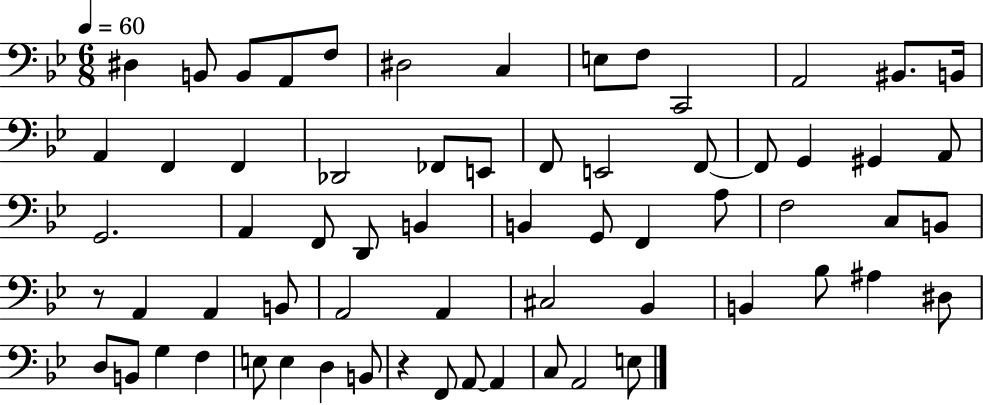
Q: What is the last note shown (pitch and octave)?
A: E3